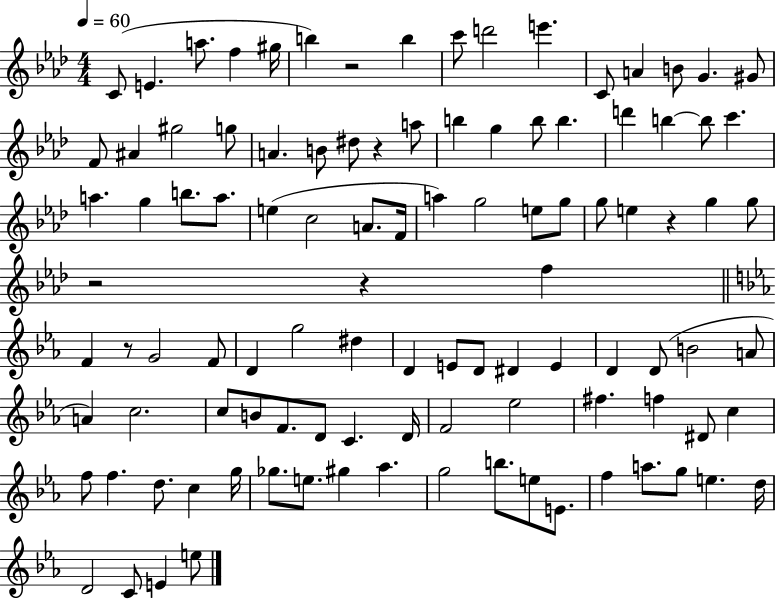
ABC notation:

X:1
T:
M:4/4
L:1/8
Q:1/4=60
K:Ab
(C =E3 =a3/2 f2 ^g/2 | =b2) z4 =b2 | c' =d'4 =e'3 | C =A2 =B G3 ^G |
F ^A2 ^g4 =g | =A3 =B ^d z2 =a | =b2 g2 =b =b3 | =d'2 =b2- =b c'3 |
=a3 g2 =b3/2 =a3/2 | (=e2 c4 =A3/2 F/2 | =a2) g4 =e g | g =e2 z2 g2 g |
z4 z2 f2 ||
K:Eb
F2 z G4 F | D2 g4 ^d2 | D2 =E D ^D2 =E2 | D2 (D =B4 =A |
=A2) c6 | c =B F3/2 D C3 D/2 | F4 e4 | ^f3 =f2 ^D c2 |
f f3 d3/2 c2 g/2 | _g3/2 =e3/2 ^g2 a3 | g4 =b3/2 =e =E3/2 | f2 =a3/2 g =e3 d/2 |
D4 C =E2 =e |]